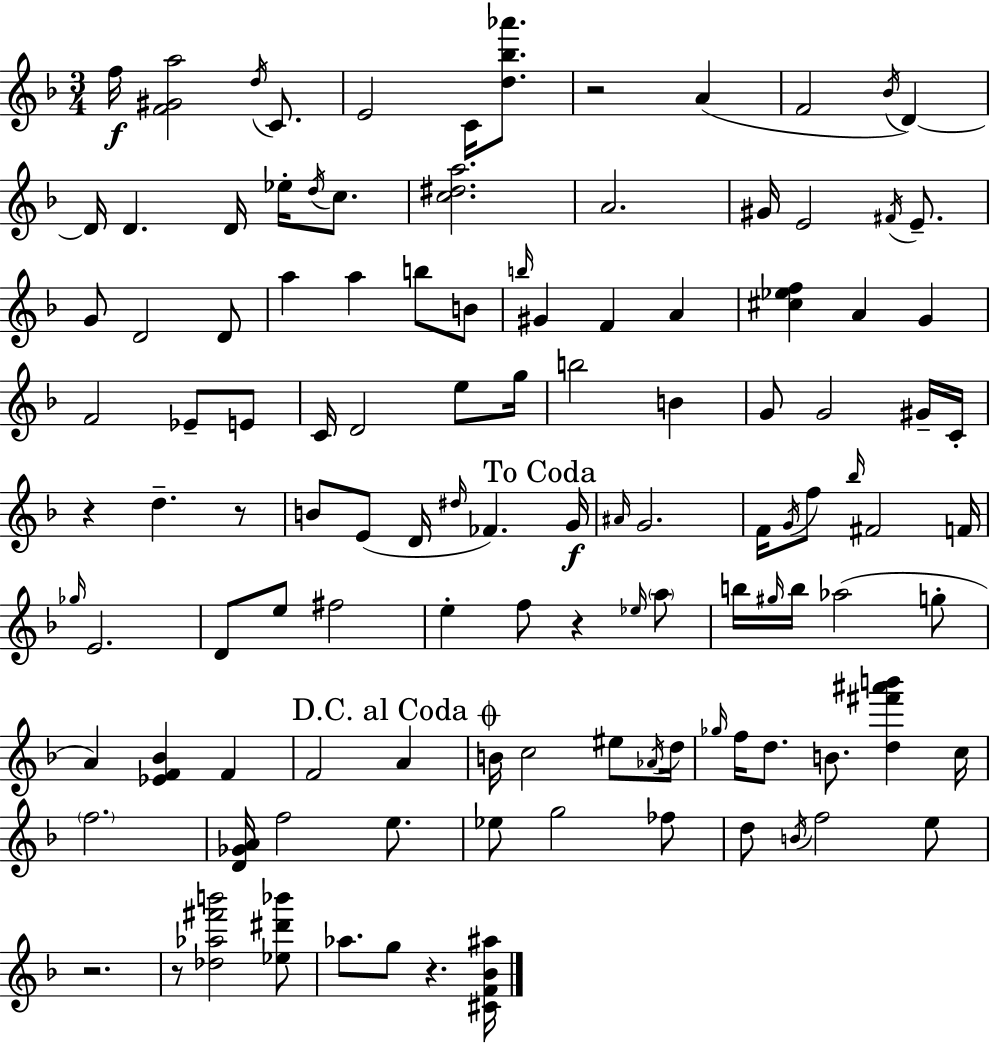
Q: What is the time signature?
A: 3/4